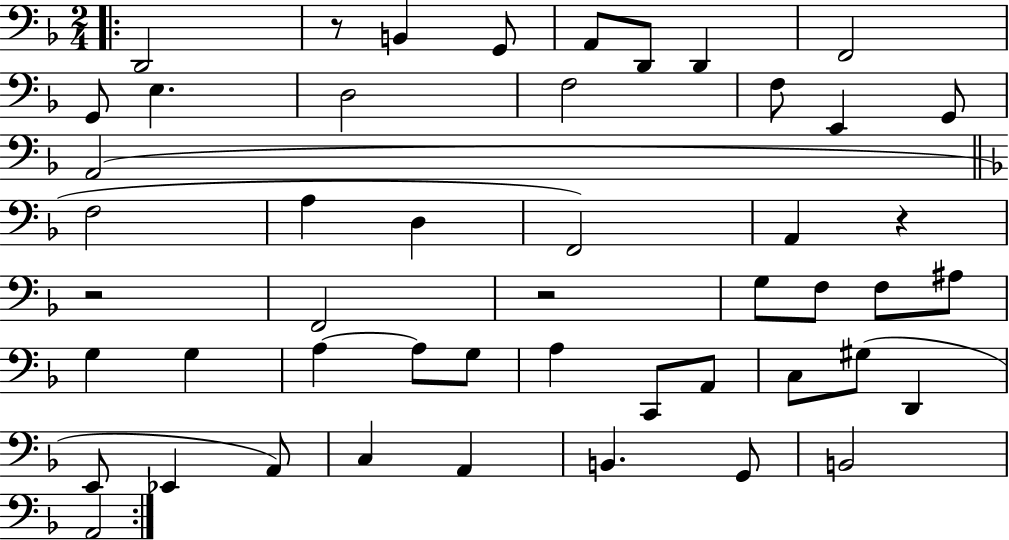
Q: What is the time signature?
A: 2/4